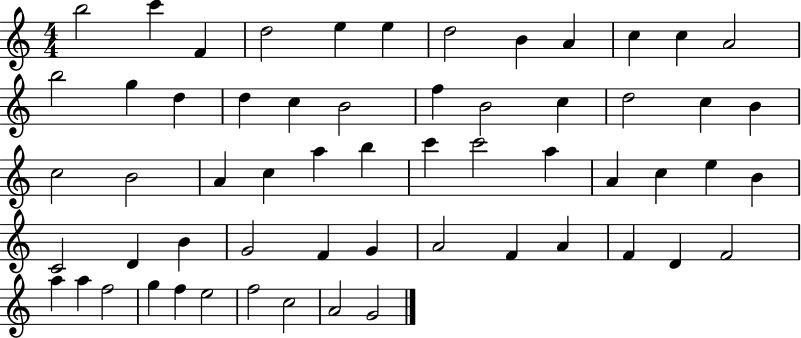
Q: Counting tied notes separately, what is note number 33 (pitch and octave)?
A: A5